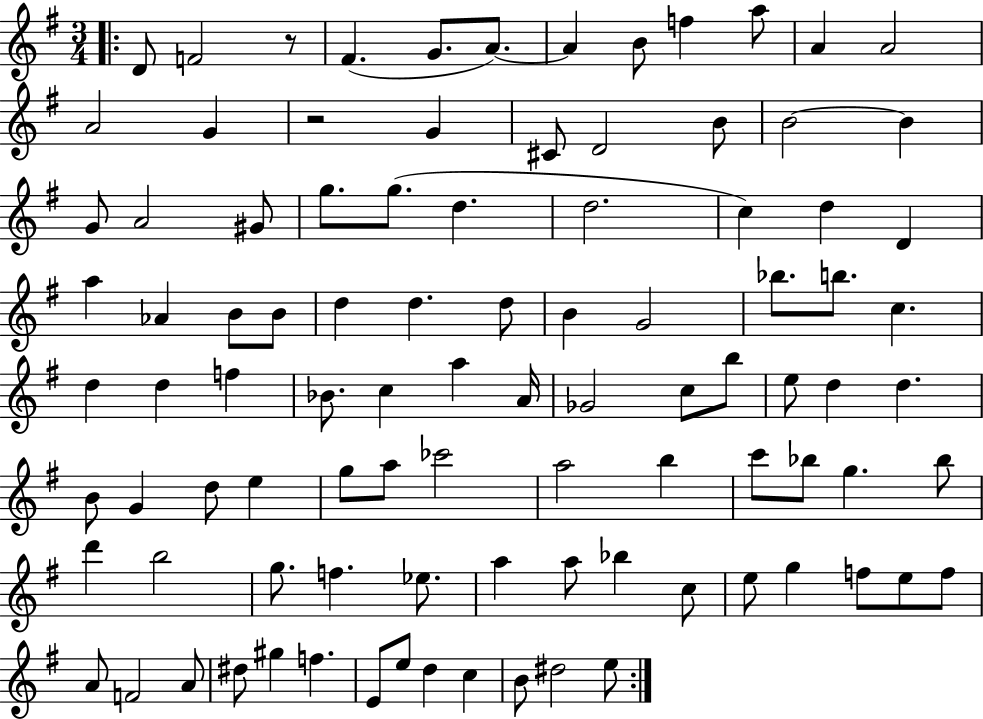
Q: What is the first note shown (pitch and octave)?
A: D4